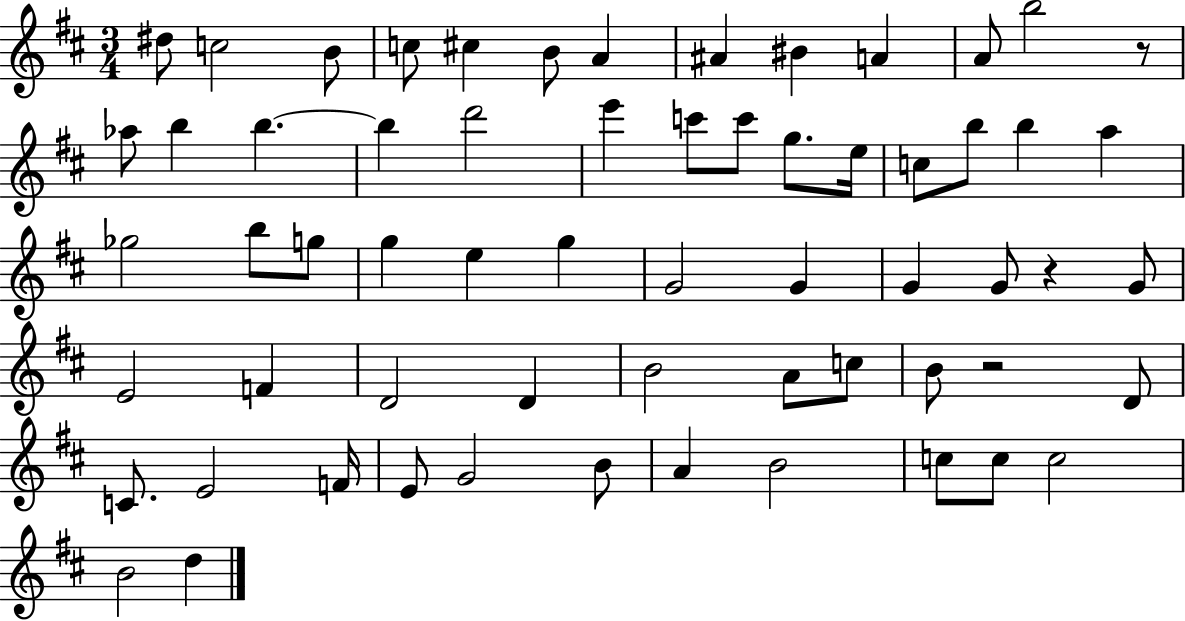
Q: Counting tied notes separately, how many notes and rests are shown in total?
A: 62